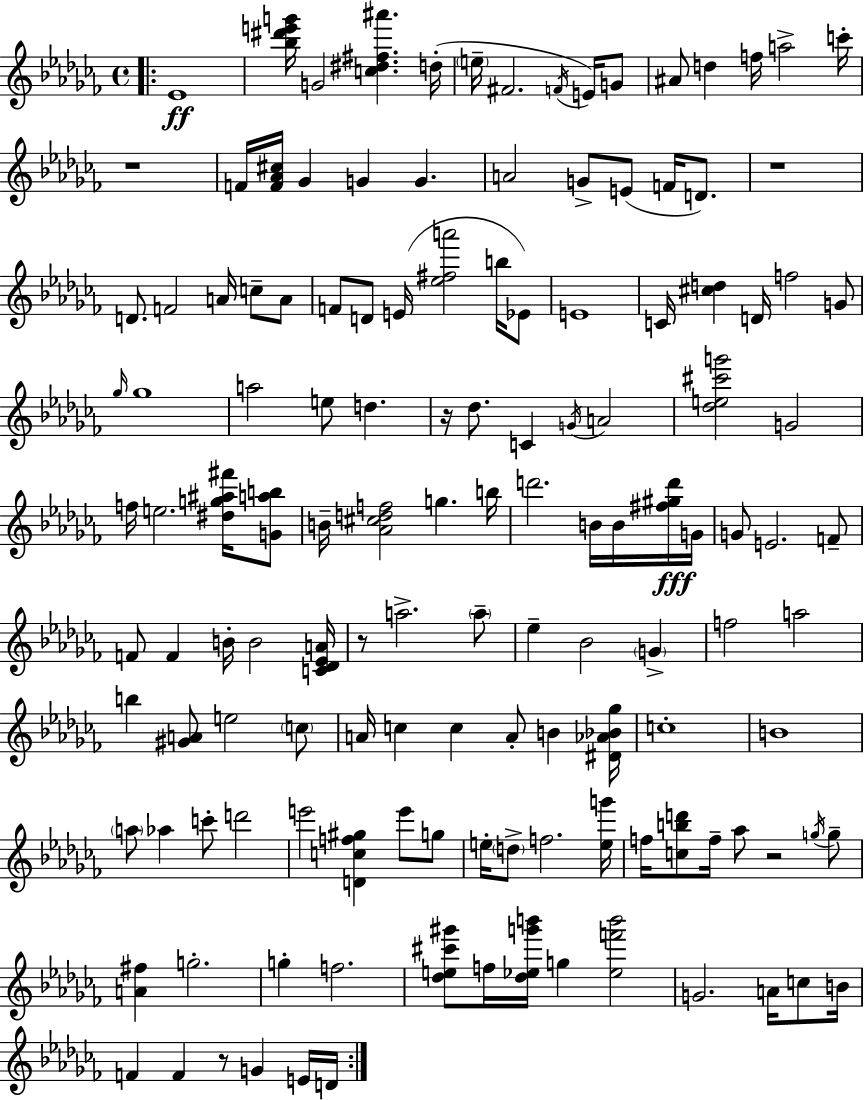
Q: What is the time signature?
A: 4/4